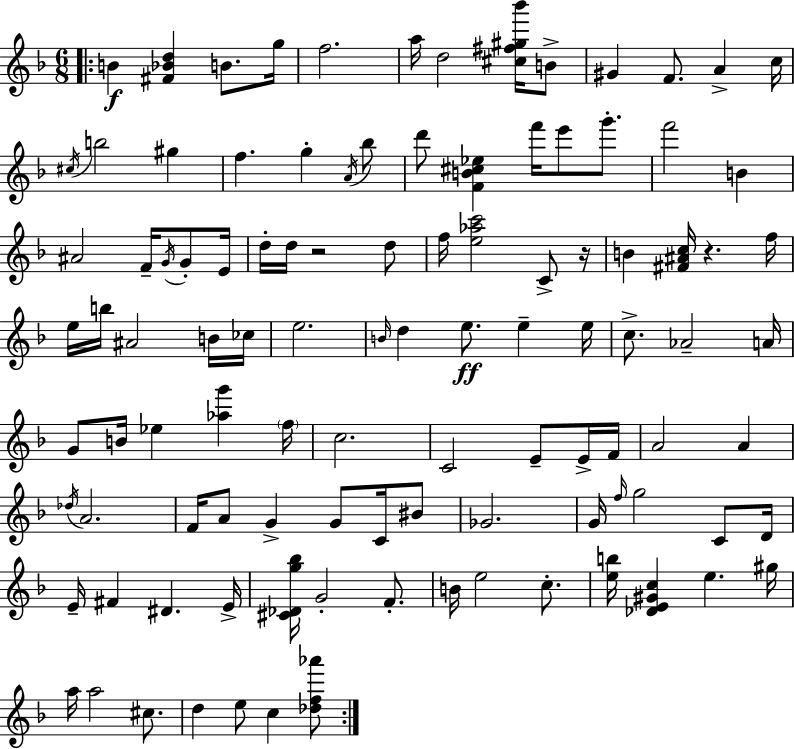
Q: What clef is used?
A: treble